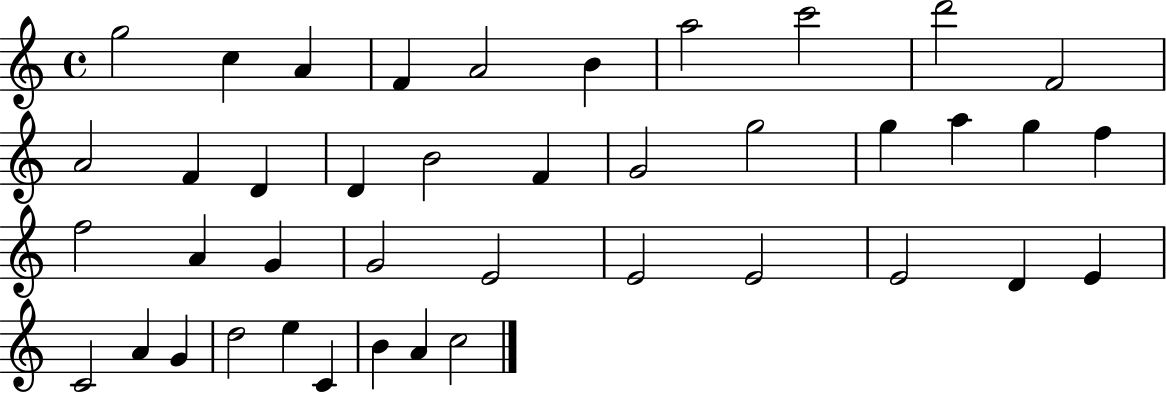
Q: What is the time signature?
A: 4/4